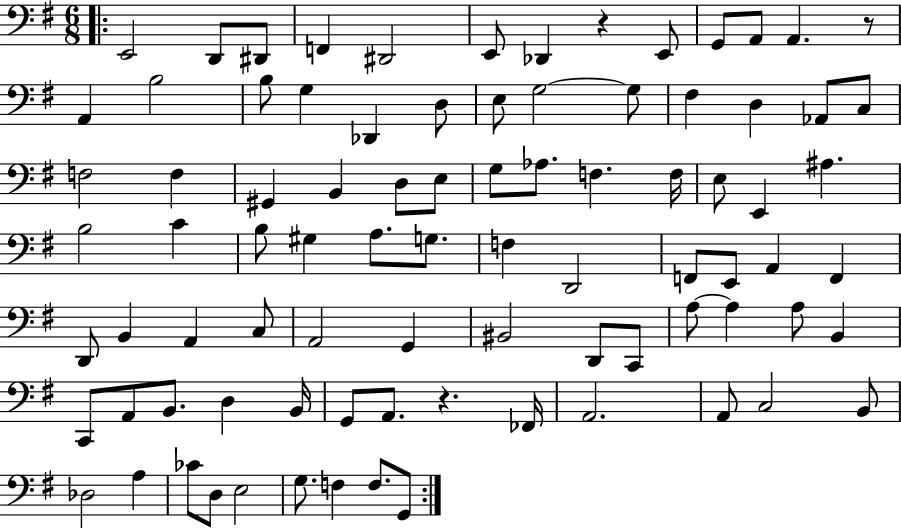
X:1
T:
M:6/8
L:1/8
K:G clef=bass
|: E,,4 D,, ^D,, | =F,,2 ^D,,4 | E,, _D,,2 z2 E,, | G,, A,, A,,3 z |
A,,2 B,4 | B, G,2 _D,,2 =D, | E, G,4- G, | F,2 D,2 _A,, C, |
=F,4 =F,2 | ^G,,2 B,,2 D, E, | G, _A,3/2 =F,3 =F,/2 | E, E,,2 ^A,3 |
B,4 C2 | B, ^G,2 A,3/2 =G,3/2 | =F,2 D,,4 | =F,, E,, A,,2 =F,,2 |
D,, B,,2 A,,2 C, | A,,4 G,,2 | ^B,,4 D,, C,, | A,- A,2 A, B,,2 |
C,, A,, B,,3/2 D,2 B,,/2 | G,, A,,3/2 z3 _F,,/2 | A,,6 | A,, C,4 B,, |
_D,4 A,2 | _C D, E,4 | G,3/2 =F,2 =F,3/2 G,, :|